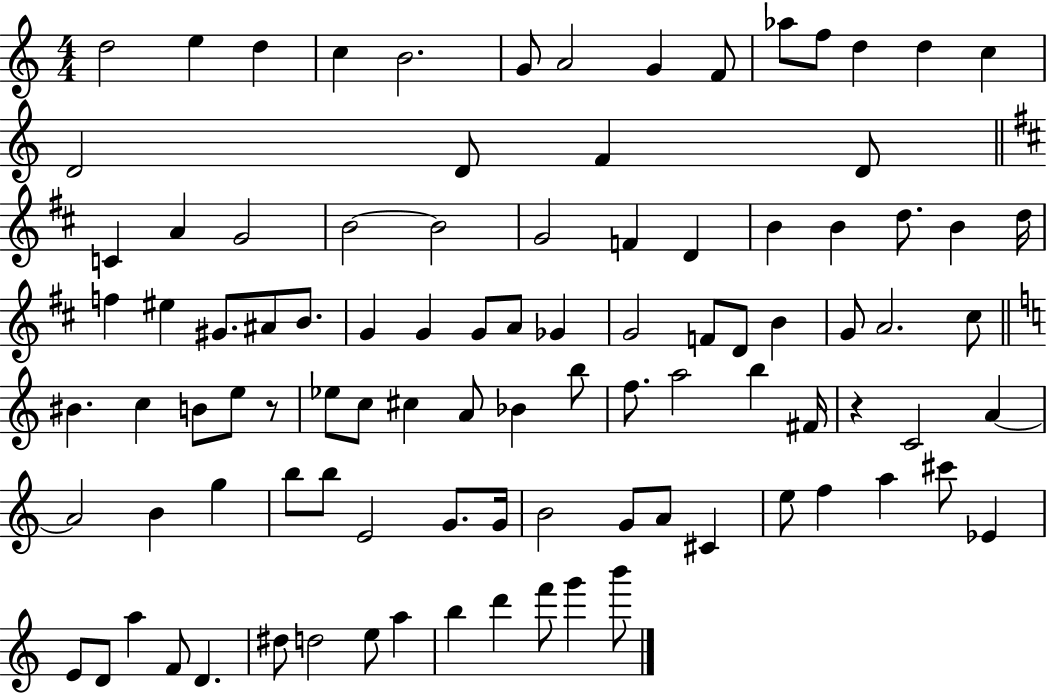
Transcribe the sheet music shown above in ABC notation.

X:1
T:
M:4/4
L:1/8
K:C
d4 e2 d2 | c2 B6 | G A4 G2 F | _a f d2 d2 c2 |
D4 D F2 D ||
K:D
=C2 A2 G4 | B4- B4 | G4 =F2 D2 | B2 B2 d3/2 B2 d/2 |
=f2 ^e2 ^G3/2 ^A B3/2 | G2 G2 G A _G2 | G4 =F D B2 | G A6 c ||
K:C
^B3 c2 =B e z | _e c ^c2 A _B2 =b | f3/2 a4 b2 ^F/2 | z2 C4 A2- |
A4 B2 g2 | b b E4 G3/2 G/2 | B4 G A ^C2 | e f2 a2 ^c' _E2 |
E D a2 F D3 | ^d =d4 e a2 | b2 d'2 f' g'2 b' |]